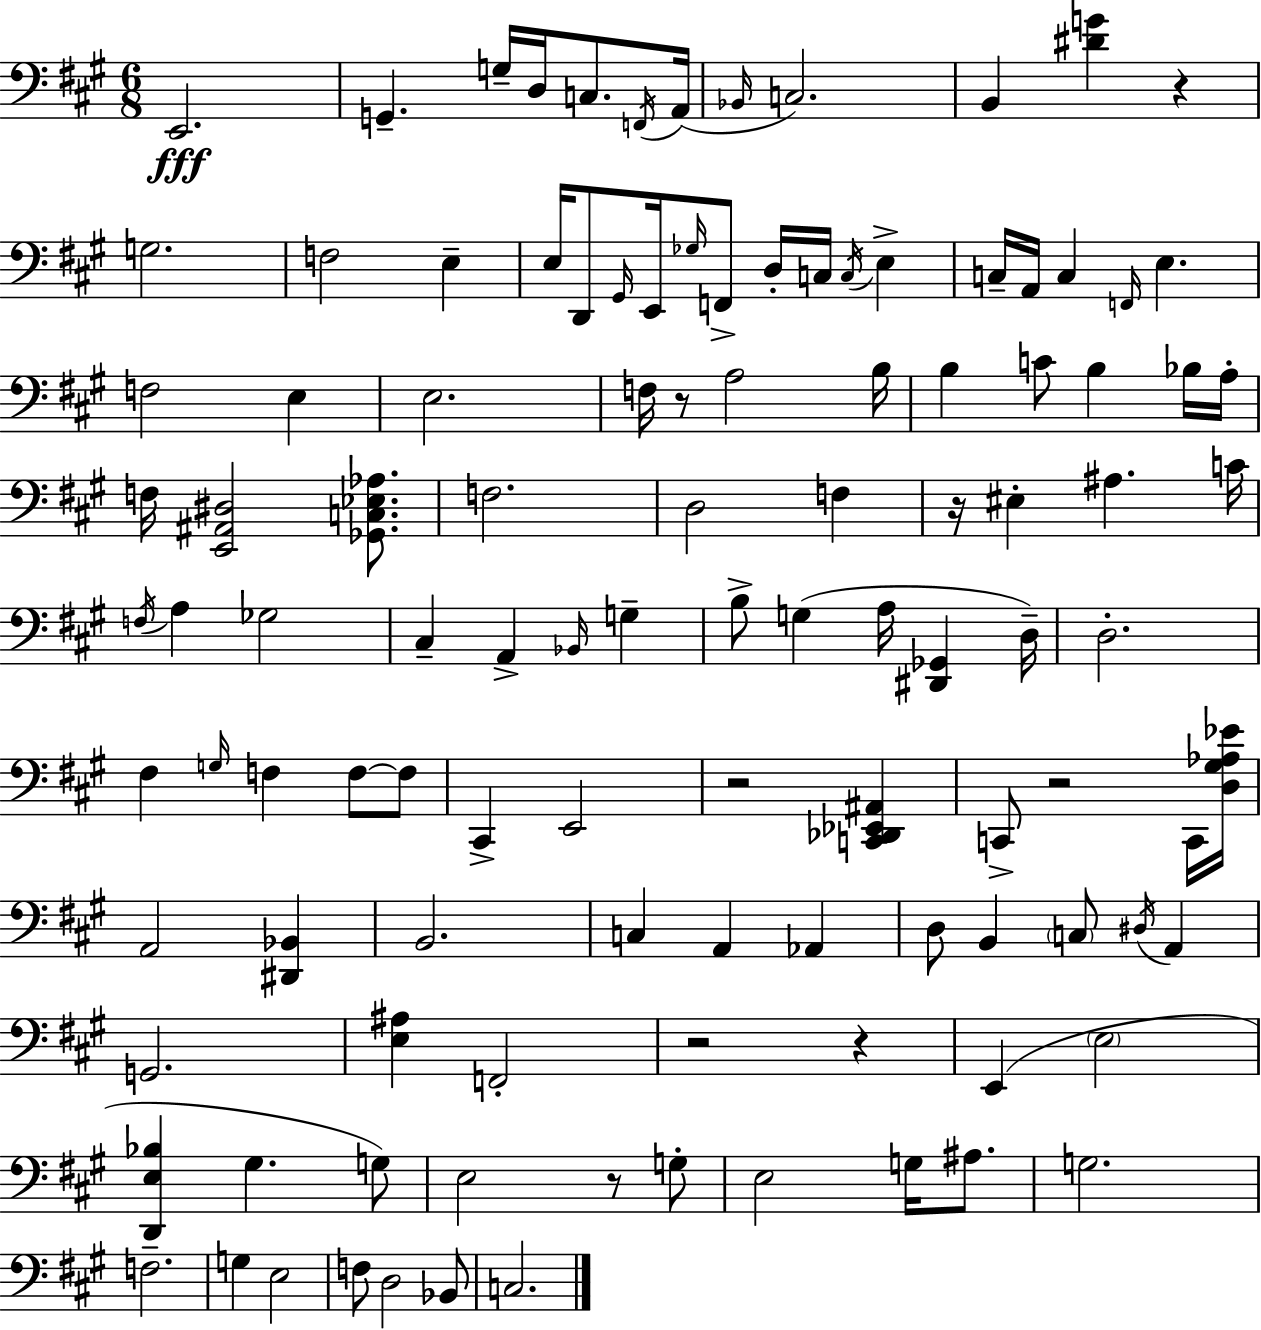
{
  \clef bass
  \numericTimeSignature
  \time 6/8
  \key a \major
  e,2.\fff | g,4.-- g16-- d16 c8. \acciaccatura { f,16 }( a,16 | \grace { bes,16 } c2.) | b,4 <dis' g'>4 r4 | \break g2. | f2 e4-- | e16 d,8 \grace { gis,16 } e,16 \grace { ges16 } f,8-> d16-. c16 \acciaccatura { c16 } e4-> | c16-- a,16 c4 \grace { f,16 } e4. | \break f2 e4 | e2. | f16 r8 a2 b16 | b4 c'8 b4 bes16 a16-. | \break f16 <e, ais, dis>2 <ges, c ees aes>8. | f2. | d2 f4 | r16 eis4-. ais4. c'16 | \break \acciaccatura { f16 } a4 ges2 | cis4-- a,4-> \grace { bes,16 } g4-- | b8-> g4( a16 <dis, ges,>4 d16--) | d2.-. | \break fis4 \grace { g16 } f4 f8~ f8 | cis,4-> e,2 | r2 <c, des, ees, ais,>4 | c,8-> r2 c,16 <d gis aes ees'>16 | \break a,2 <dis, bes,>4 | b,2. | c4 a,4 aes,4 | d8 b,4 \parenthesize c8 \acciaccatura { dis16 } a,4 | \break g,2. | <e ais>4 f,2-. | r2 r4 | e,4( \parenthesize e2 | \break <d, e bes>4 gis4. g8) | e2 r8 g8-. | e2 g16 ais8. | g2. | \break f2.-- | g4 e2 | f8 d2 bes,8 | c2. | \break \bar "|."
}